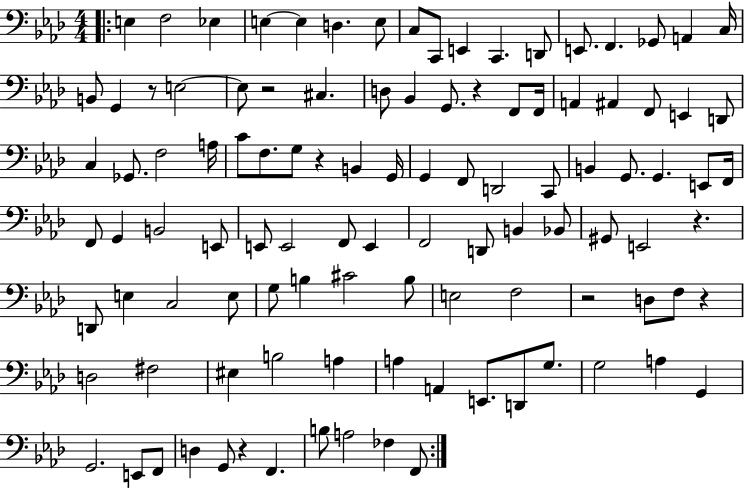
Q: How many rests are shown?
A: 8